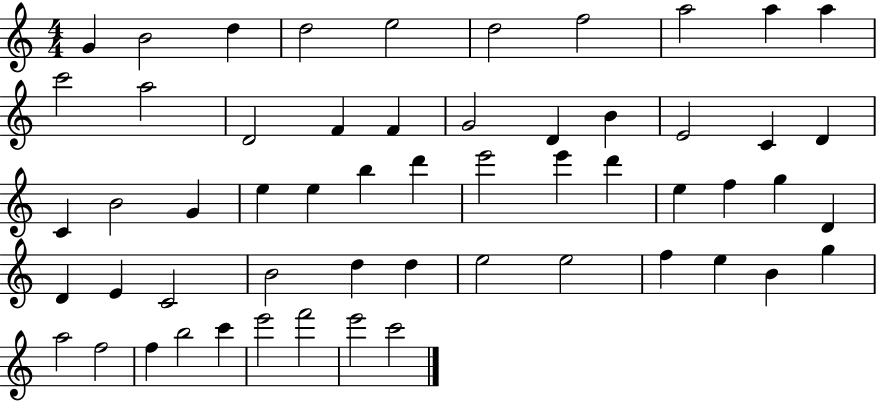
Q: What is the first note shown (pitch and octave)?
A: G4